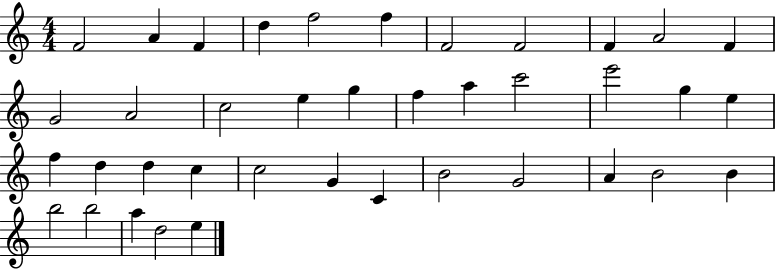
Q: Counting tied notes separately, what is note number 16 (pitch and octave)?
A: G5